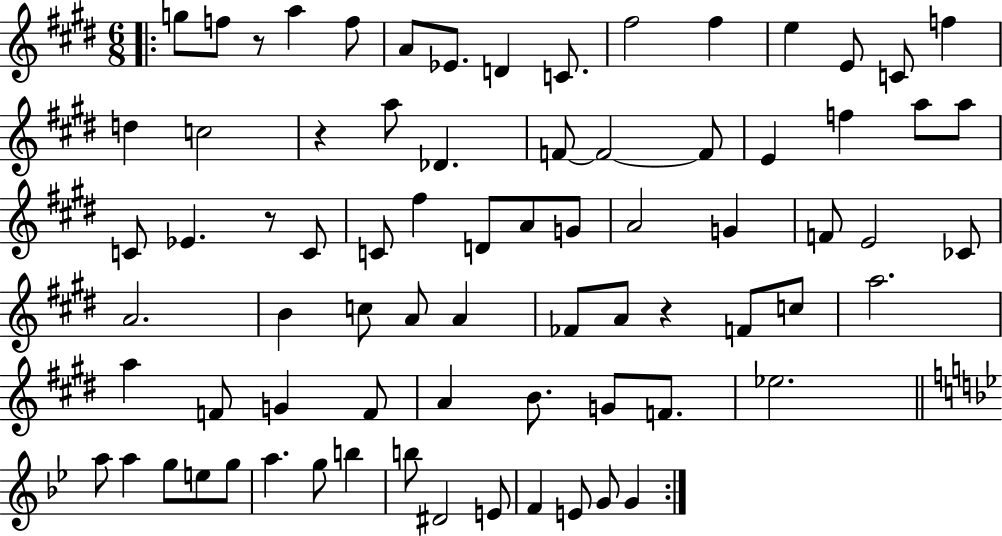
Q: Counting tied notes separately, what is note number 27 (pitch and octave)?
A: Eb4